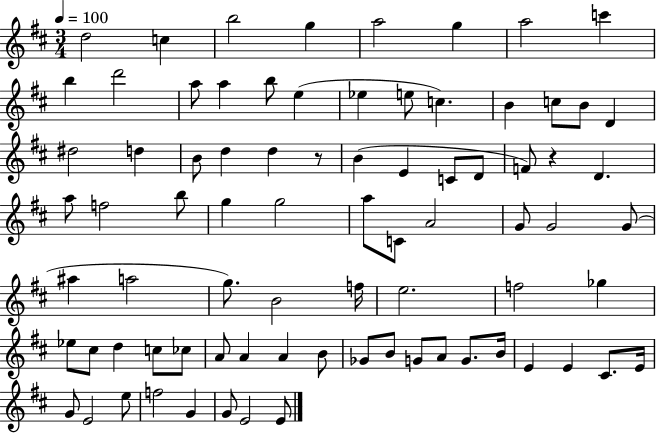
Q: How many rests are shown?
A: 2